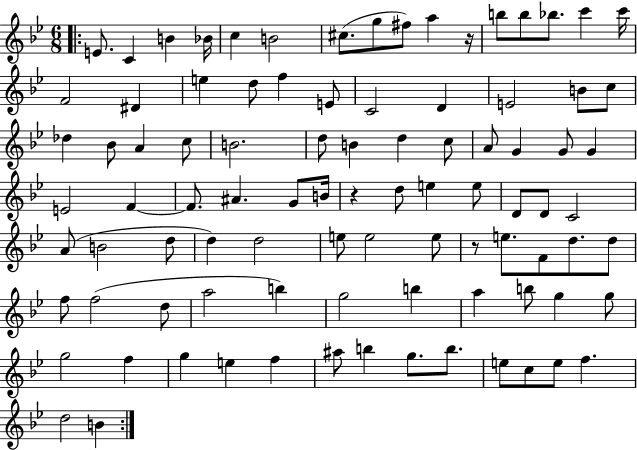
{
  \clef treble
  \numericTimeSignature
  \time 6/8
  \key bes \major
  \repeat volta 2 { \bar ".|:" e'8. c'4 b'4 bes'16 | c''4 b'2 | cis''8.( g''8 fis''8) a''4 r16 | b''8 b''8 bes''8. c'''4 c'''16 | \break f'2 dis'4 | e''4 d''8 f''4 e'8 | c'2 d'4 | e'2 b'8 c''8 | \break des''4 bes'8 a'4 c''8 | b'2. | d''8 b'4 d''4 c''8 | a'8 g'4 g'8 g'4 | \break e'2 f'4~ | f'8. ais'4. g'8 b'16 | r4 d''8 e''4 e''8 | d'8 d'8 c'2 | \break a'8( b'2 d''8 | d''4) d''2 | e''8 e''2 e''8 | r8 e''8. f'8 d''8. d''8 | \break f''8 f''2( d''8 | a''2 b''4) | g''2 b''4 | a''4 b''8 g''4 g''8 | \break g''2 f''4 | g''4 e''4 f''4 | ais''8 b''4 g''8. b''8. | e''8 c''8 e''8 f''4. | \break d''2 b'4 | }
}